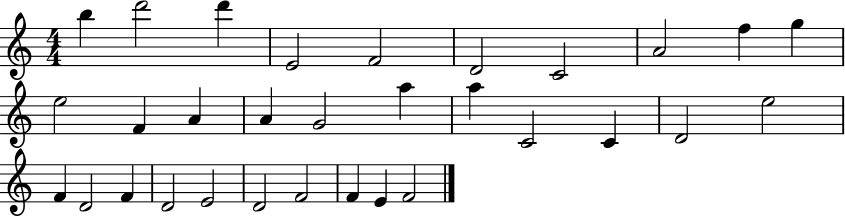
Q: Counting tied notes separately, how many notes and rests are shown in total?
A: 31